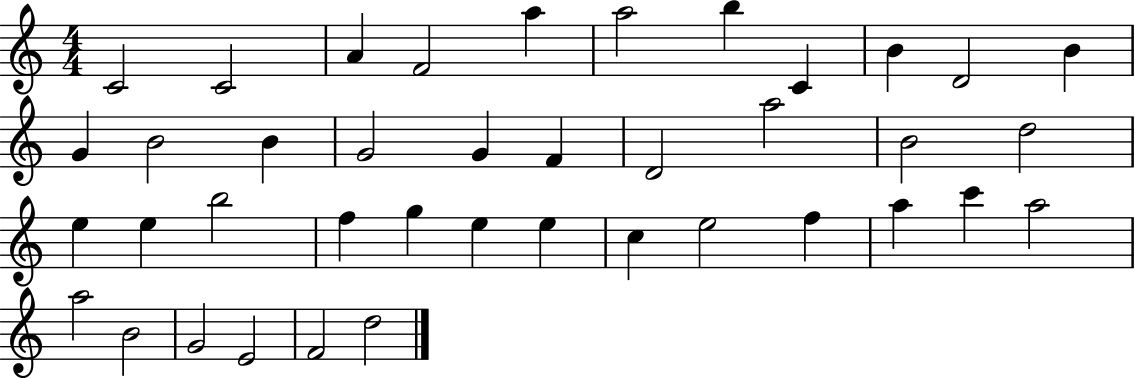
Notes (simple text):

C4/h C4/h A4/q F4/h A5/q A5/h B5/q C4/q B4/q D4/h B4/q G4/q B4/h B4/q G4/h G4/q F4/q D4/h A5/h B4/h D5/h E5/q E5/q B5/h F5/q G5/q E5/q E5/q C5/q E5/h F5/q A5/q C6/q A5/h A5/h B4/h G4/h E4/h F4/h D5/h